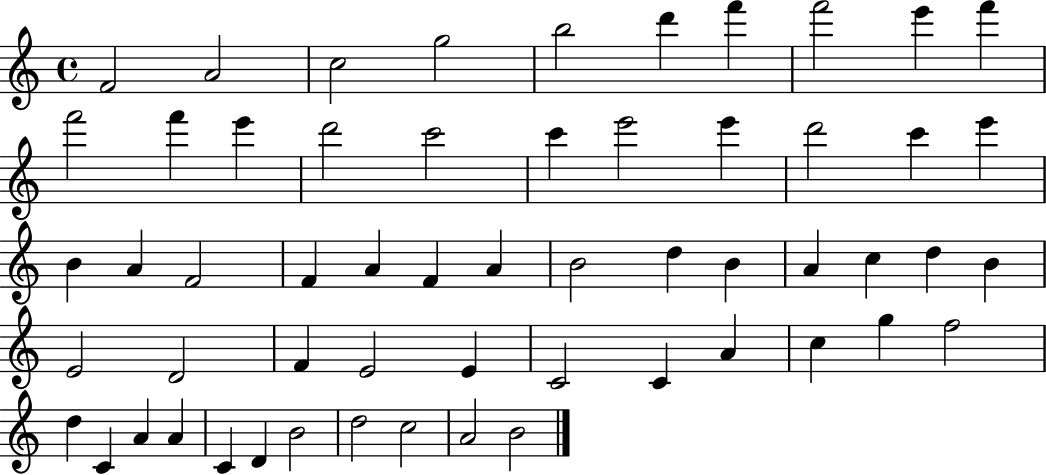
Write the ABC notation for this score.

X:1
T:
M:C
L:1/8
K:C
F4 A4 | c4 g4 | b4 d'2 f'2 | f'4 e'2 f'2 |
f'4 f'2 e'2 | d'4 c'4 | c'2 e'4 e'2 | d'4 c'2 e'2 |
B2 A2 F4 | F2 A2 F2 A2 | B4 d2 B2 | A2 c2 d2 B2 |
E4 D4 | F2 E4 E2 | C4 C2 A2 | c2 g2 f4 |
d2 C2 A2 A2 | C2 D2 B4 | d4 c4 | A4 B4 |]